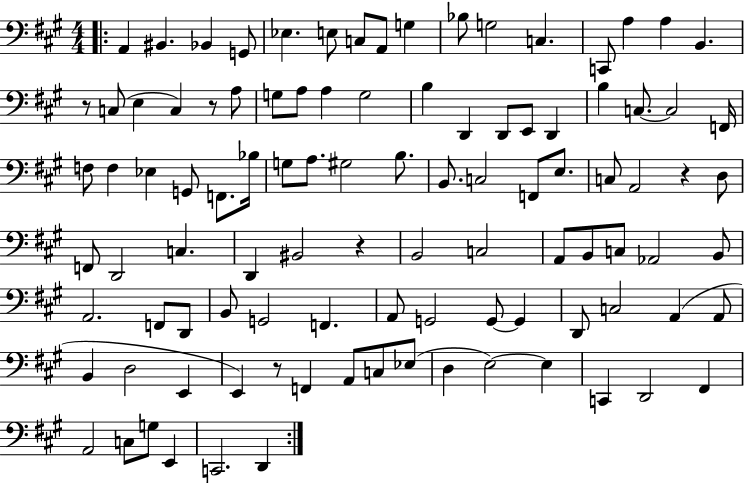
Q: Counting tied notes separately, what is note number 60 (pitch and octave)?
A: C3